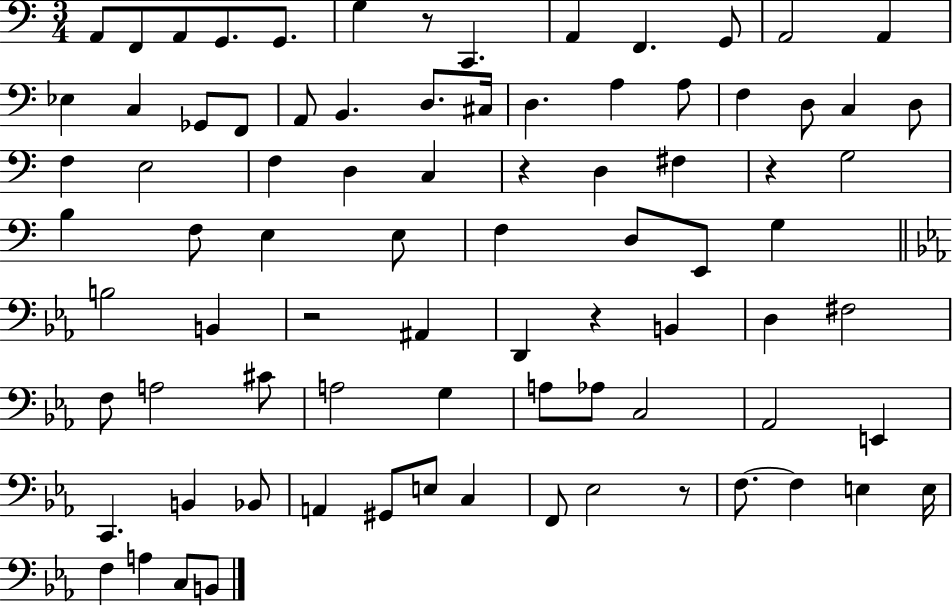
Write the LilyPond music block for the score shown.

{
  \clef bass
  \numericTimeSignature
  \time 3/4
  \key c \major
  a,8 f,8 a,8 g,8. g,8. | g4 r8 c,4. | a,4 f,4. g,8 | a,2 a,4 | \break ees4 c4 ges,8 f,8 | a,8 b,4. d8. cis16 | d4. a4 a8 | f4 d8 c4 d8 | \break f4 e2 | f4 d4 c4 | r4 d4 fis4 | r4 g2 | \break b4 f8 e4 e8 | f4 d8 e,8 g4 | \bar "||" \break \key ees \major b2 b,4 | r2 ais,4 | d,4 r4 b,4 | d4 fis2 | \break f8 a2 cis'8 | a2 g4 | a8 aes8 c2 | aes,2 e,4 | \break c,4. b,4 bes,8 | a,4 gis,8 e8 c4 | f,8 ees2 r8 | f8.~ f4 e4 e16 | \break f4 a4 c8 b,8 | \bar "|."
}